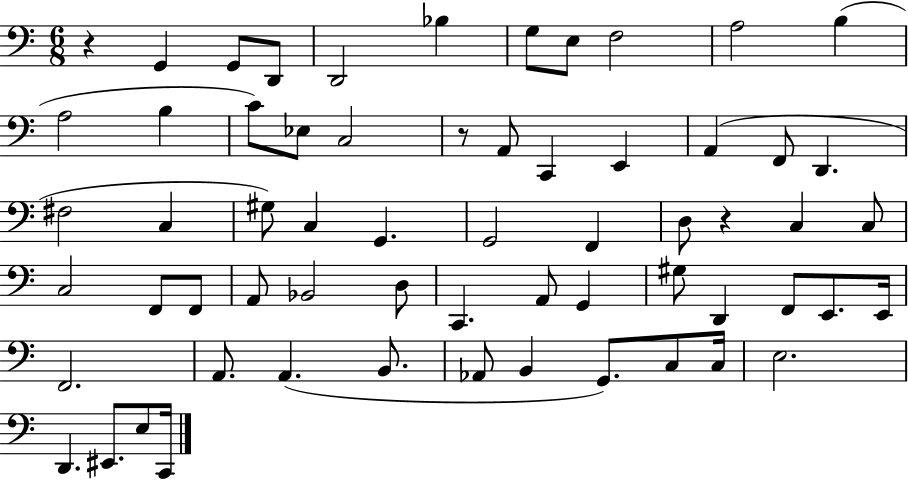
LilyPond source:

{
  \clef bass
  \numericTimeSignature
  \time 6/8
  \key c \major
  r4 g,4 g,8 d,8 | d,2 bes4 | g8 e8 f2 | a2 b4( | \break a2 b4 | c'8) ees8 c2 | r8 a,8 c,4 e,4 | a,4( f,8 d,4. | \break fis2 c4 | gis8) c4 g,4. | g,2 f,4 | d8 r4 c4 c8 | \break c2 f,8 f,8 | a,8 bes,2 d8 | c,4. a,8 g,4 | gis8 d,4 f,8 e,8. e,16 | \break f,2. | a,8. a,4.( b,8. | aes,8 b,4 g,8.) c8 c16 | e2. | \break d,4. eis,8. e8 c,16 | \bar "|."
}